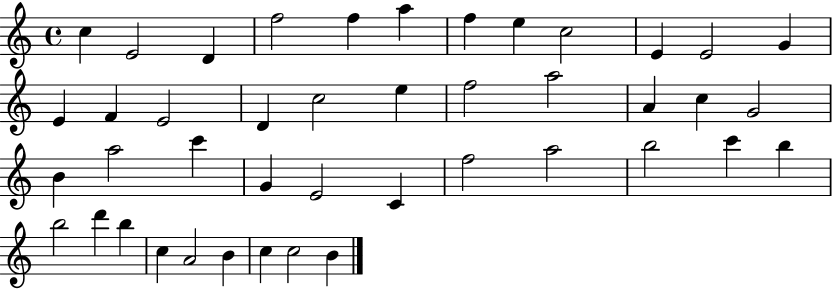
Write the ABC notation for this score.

X:1
T:
M:C
L:1/8
K:C
c2 E4 D2 | f4 f2 a2 | f2 e2 c4 | E2 E4 G2 |
E2 F2 E4 | D2 c4 e2 | f4 a4 | A2 c2 G4 |
B2 a4 c'2 | G2 E4 C2 | f4 a4 | b4 c'2 b2 |
b4 d'2 b2 | c2 A4 B2 | c2 c4 B2 |]